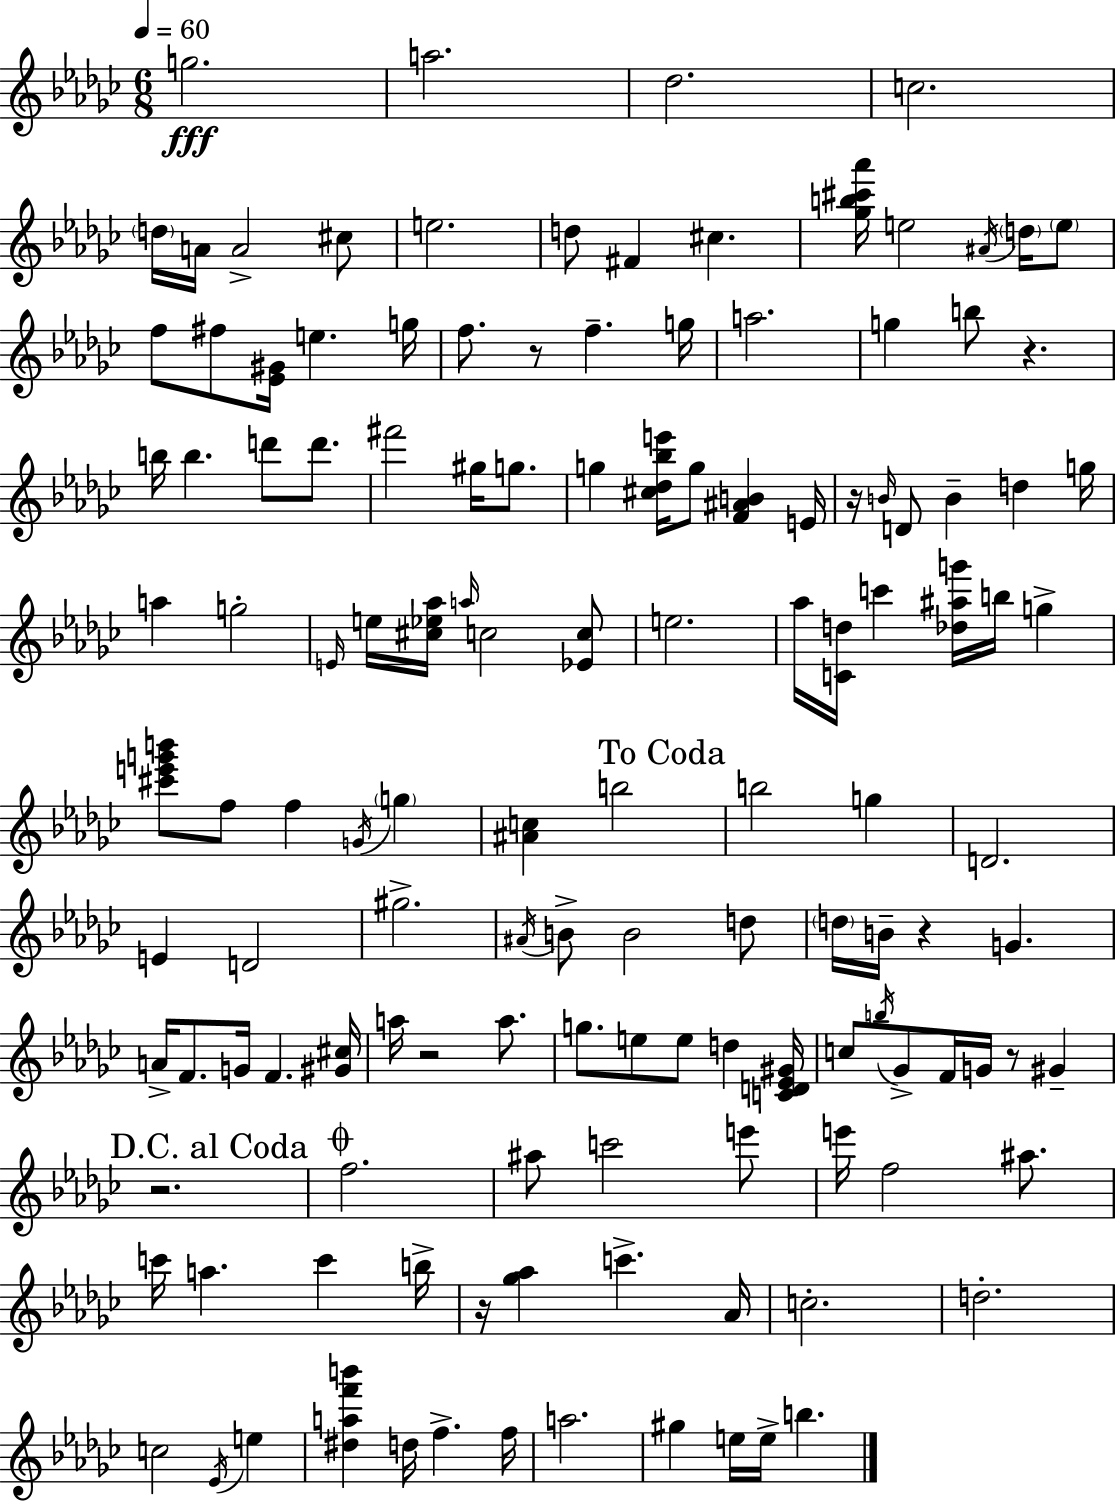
{
  \clef treble
  \numericTimeSignature
  \time 6/8
  \key ees \minor
  \tempo 4 = 60
  g''2.\fff | a''2. | des''2. | c''2. | \break \parenthesize d''16 a'16 a'2-> cis''8 | e''2. | d''8 fis'4 cis''4. | <ges'' b'' cis''' aes'''>16 e''2 \acciaccatura { ais'16 } \parenthesize d''16 \parenthesize e''8 | \break f''8 fis''8 <ees' gis'>16 e''4. g''16 | f''8. r8 f''4.-- g''16 | a''2. | g''4 b''8 r4. | \break b''16 b''4. d'''8 d'''8. | fis'''2 gis''16 g''8. | g''4 <cis'' des'' bes'' e'''>16 g''8 <f' ais' b'>4 e'16 | r16 \grace { b'16 } d'8 b'4-- d''4 g''16 | \break a''4 g''2-. | \grace { e'16 } e''16 <cis'' ees'' aes''>16 \grace { a''16 } c''2 <ees' c''>8 | e''2. | aes''16 <c' d''>16 c'''4 <des'' ais'' g'''>16 b''16 g''4-> | \break <cis''' e''' g''' b'''>8 f''8 f''4 \acciaccatura { g'16 } \parenthesize g''4 | <ais' c''>4 b''2 | \once \override Score.RehearsalMark.break-visibility = #begin-of-line-invisible \once \override Score.RehearsalMark.self-alignment-X = #RIGHT \mark "To Coda" b''2 g''4 | d'2. | \break e'4 d'2 | gis''2.-> | \acciaccatura { ais'16 } b'8-> b'2 d''8 | \parenthesize d''16 b'16-- r4 g'4. | \break a'16-> f'8. g'16 f'4. <gis' cis''>16 | a''16 r2 a''8. | g''8. e''8 e''8 d''4 <c' d' ees' gis'>16 | c''8 \acciaccatura { b''16 } ges'8-> f'16 g'16 r8 gis'4-- | \break r2. | \once \override Score.RehearsalMark.break-visibility = #begin-of-line-invisible \once \override Score.RehearsalMark.self-alignment-X = #RIGHT \mark "D.C. al Coda" <>^\markup { \musicglyph "scripts.coda" } f''2. | ais''8 c'''2 e'''8 | e'''16 f''2 ais''8. | \break c'''16 a''4. c'''4 b''16-> | r16 <ges'' aes''>4 c'''4.-> aes'16 | c''2.-. | d''2.-. | \break c''2 \acciaccatura { ees'16 } e''4 | <dis'' a'' f''' b'''>4 d''16 f''4.-> f''16 | a''2. | gis''4 e''16 e''16-> b''4. | \break \bar "|."
}